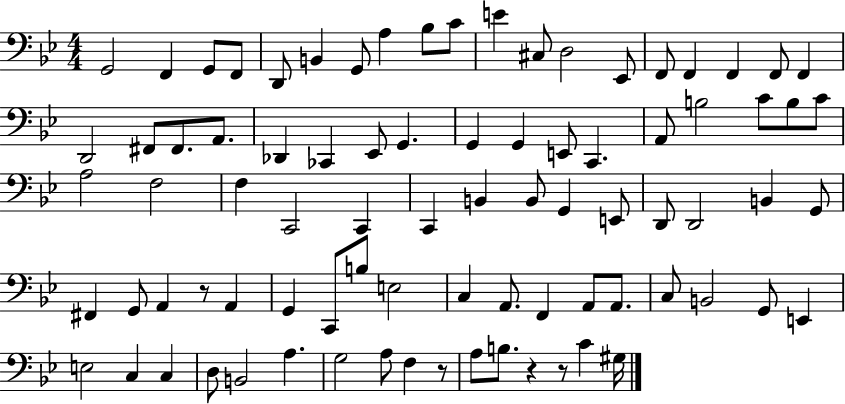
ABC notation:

X:1
T:
M:4/4
L:1/8
K:Bb clef=bass
G,,4 F,,2 G,, F,, | D,, =B,,2 G,, A,2 _B, C | =E2 ^C, D,4 _E,, | F,, F,,2 F,,2 F,, F,,2 |
D,,4 ^F,, ^F,,3/2 A,,3/2 | _D,,2 _C,,2 E,, G,,3 | G,,2 G,,2 =E,, C,,3 | A,, =B,4 C =B, C |
A,4 F,4 | F,2 C,,4 C,,2 | C,,2 =B,,2 =B,, G,,2 =E,, | D,, D,,4 =B,,2 G,, |
^F,,2 G,, A,,2 z A,,2 | G,,2 C,, =B, =E,4 | C,2 A,,3/2 F,,2 A,, A,,3/2 | C, =B,,4 G,, =E,,2 |
=E,4 C,2 C,2 | D, =B,,4 A,3 | G,4 A, F,2 z | A, =B,3/2 z2 z C2 ^G,/2 |]